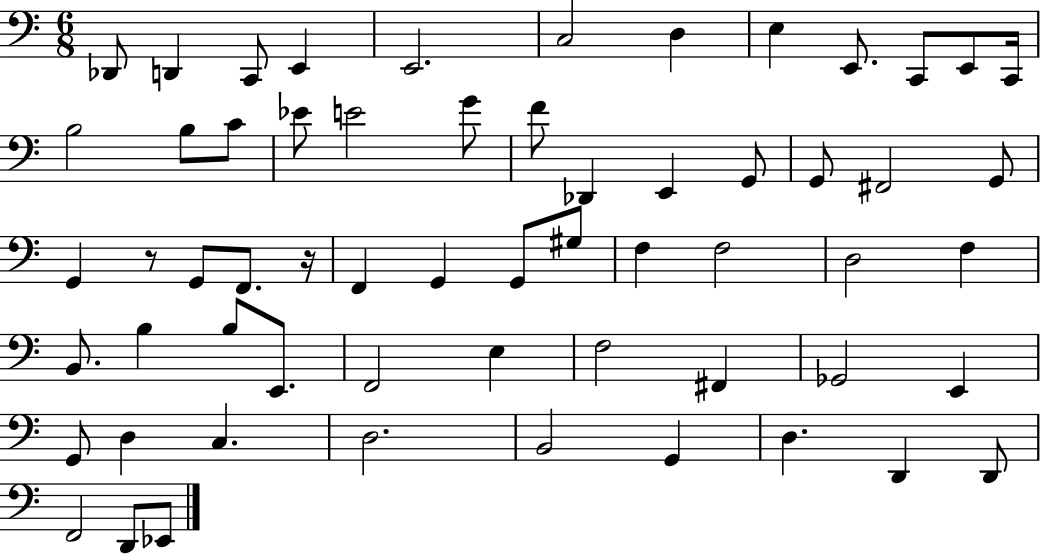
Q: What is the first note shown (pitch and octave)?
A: Db2